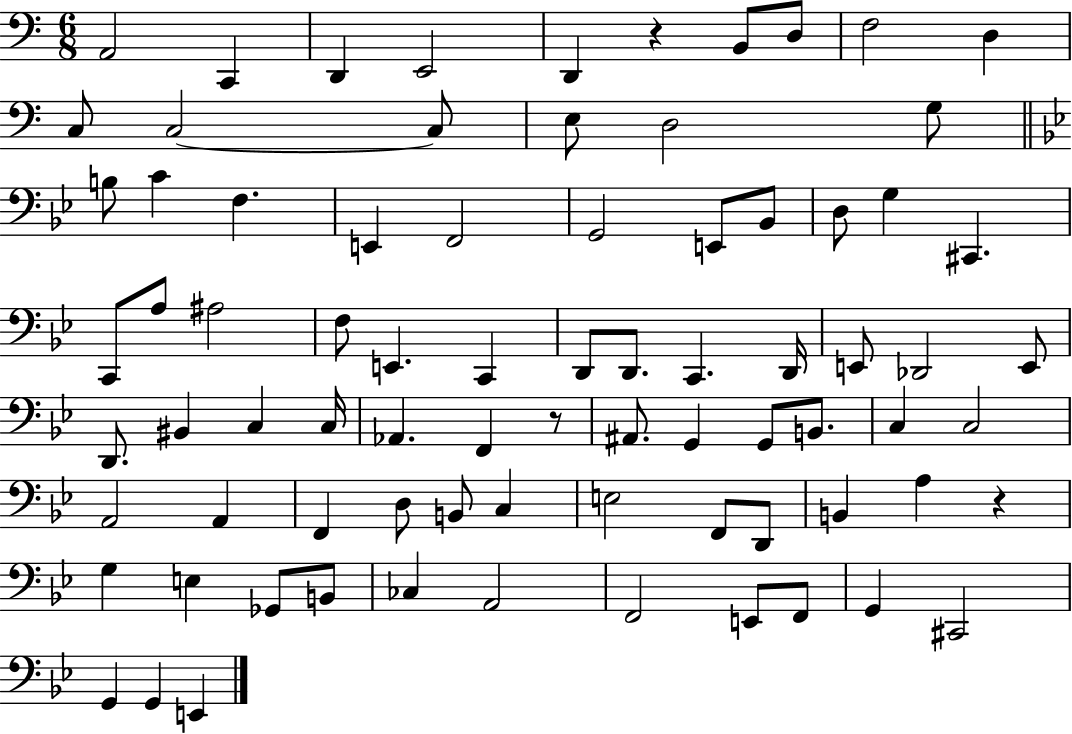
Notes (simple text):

A2/h C2/q D2/q E2/h D2/q R/q B2/e D3/e F3/h D3/q C3/e C3/h C3/e E3/e D3/h G3/e B3/e C4/q F3/q. E2/q F2/h G2/h E2/e Bb2/e D3/e G3/q C#2/q. C2/e A3/e A#3/h F3/e E2/q. C2/q D2/e D2/e. C2/q. D2/s E2/e Db2/h E2/e D2/e. B#2/q C3/q C3/s Ab2/q. F2/q R/e A#2/e. G2/q G2/e B2/e. C3/q C3/h A2/h A2/q F2/q D3/e B2/e C3/q E3/h F2/e D2/e B2/q A3/q R/q G3/q E3/q Gb2/e B2/e Cb3/q A2/h F2/h E2/e F2/e G2/q C#2/h G2/q G2/q E2/q